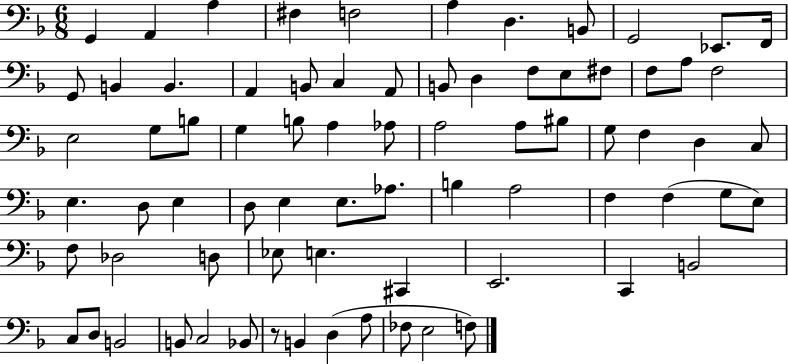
{
  \clef bass
  \numericTimeSignature
  \time 6/8
  \key f \major
  g,4 a,4 a4 | fis4 f2 | a4 d4. b,8 | g,2 ees,8. f,16 | \break g,8 b,4 b,4. | a,4 b,8 c4 a,8 | b,8 d4 f8 e8 fis8 | f8 a8 f2 | \break e2 g8 b8 | g4 b8 a4 aes8 | a2 a8 bis8 | g8 f4 d4 c8 | \break e4. d8 e4 | d8 e4 e8. aes8. | b4 a2 | f4 f4( g8 e8) | \break f8 des2 d8 | ees8 e4. cis,4 | e,2. | c,4 b,2 | \break c8 d8 b,2 | b,8 c2 bes,8 | r8 b,4 d4( a8 | fes8 e2 f8) | \break \bar "|."
}